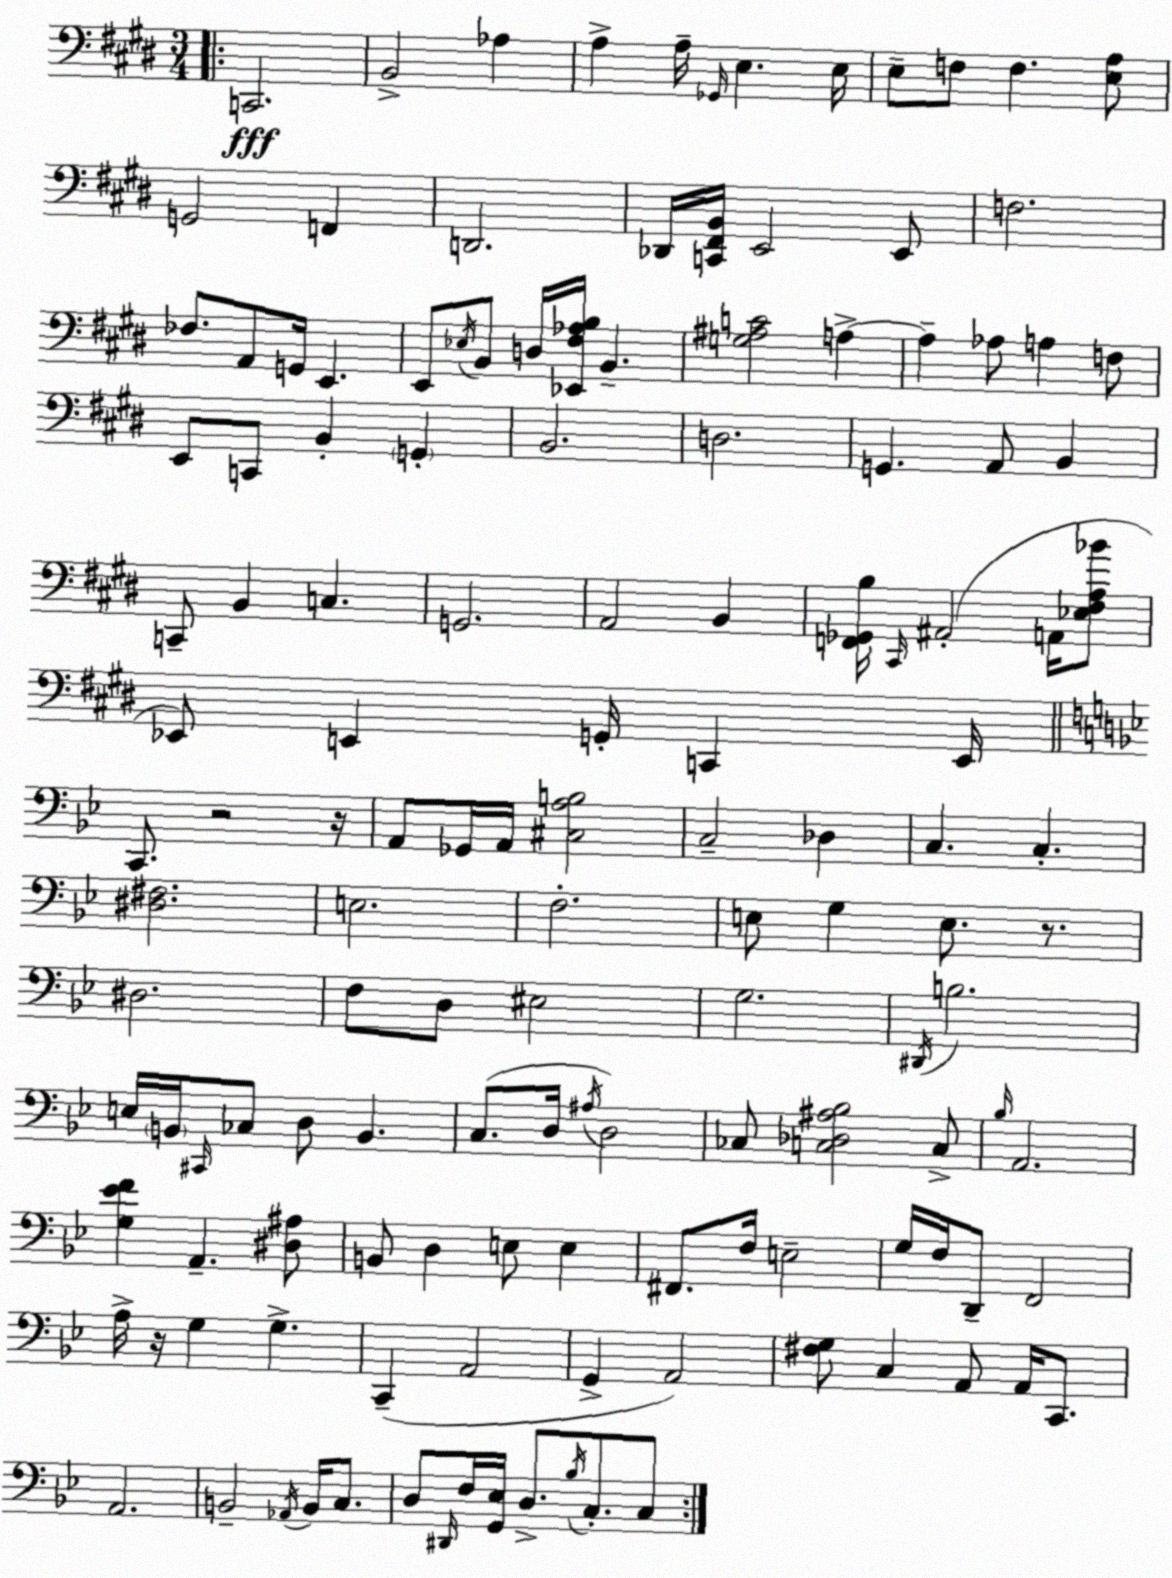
X:1
T:
M:3/4
L:1/8
K:E clef=bass
|: !fff!=C,,6 | !accent!B,,4 _A,2 | !accent!A,2 !tenuto!A,/2 {_G,,/2} E,3 E,/2 | !tenuto!E, =F, =F,3 [E,A,] |
=G,,4 =F,,2 | =D,,6 | _D,,/2 [=C,,F,,B,,]/2 E,,4 E,, | =F,6 |
_F,3/2 A,, =G,,/2 E,,3 | E,, {/_E,/2} B,, =D,/2 [_E,,F,_A,B,]/2 !tenuto!B,,3 | [=G,^A,=C]4 !accent!=A,2- | !tenuto!A,2 _A, =A,2 =F, |
E,, =C,, .B,,2 .=G,,2 | B,,6 | =D,6 | =G,,3 A,, B,,2 |
!tenuto!=C,, B,,2 =C,3 | =G,,6 | A,,4 B,,2 | [=F,,_G,,B,]/2 {C,,/2} (.^A,,4 =A,,/2 [_E,^F,=A,_B] |
_E,,) =E,,2 .=G,,/2 =C,,2 =E,,/2 ||
K:Gm clef=bass
C,,3/2 z4 z/2 | A,, _G,,/2 A,,/2 [^C,A,=B,]4 | !tenuto!C,4 _D,2 | C,3 .C,3 |
[^D,^F,]6 | =E,6 | .F,6 | =E, G,2 =E,3/2 z3/2 |
^D,6 | F, D, ^E,4 | G,6 | {/^D,,/2} =B,6 |
=E,/2 =B,,/2 {^C,,/2} _C, D, =B,,3 | (C,3/2 D,/2 {/^A,/2} D,4) | _C, [=C,_D,^A,B,]4 !accent!=C, | {B,/2} A,,6 |
[G,EF]2 !tenuto!A,,3 [^D,^A,] | =B,, D,2 =E, =E,2 | ^F,,3/2 =F,/2 !tenuto!=E,4 | G,/2 F,/2 !tenuto!D,, F,,4 |
!accent!A,/2 z/2 G,2 !accent!G,3 | (!tenuto!C,,2 A,,4 | !accent!G,,2 A,,4) | [^F,G,] C,2 A,, A,,/2 C,,3/2 |
A,,6 | !tenuto!=B,,4 {/_A,,/2} =B,,/2 C,3/2 | D, {^D,,/2} F,/2 [G,,E,]/2 !accent!=D,3/2 {/B,/2} .C,3/2 C, :|